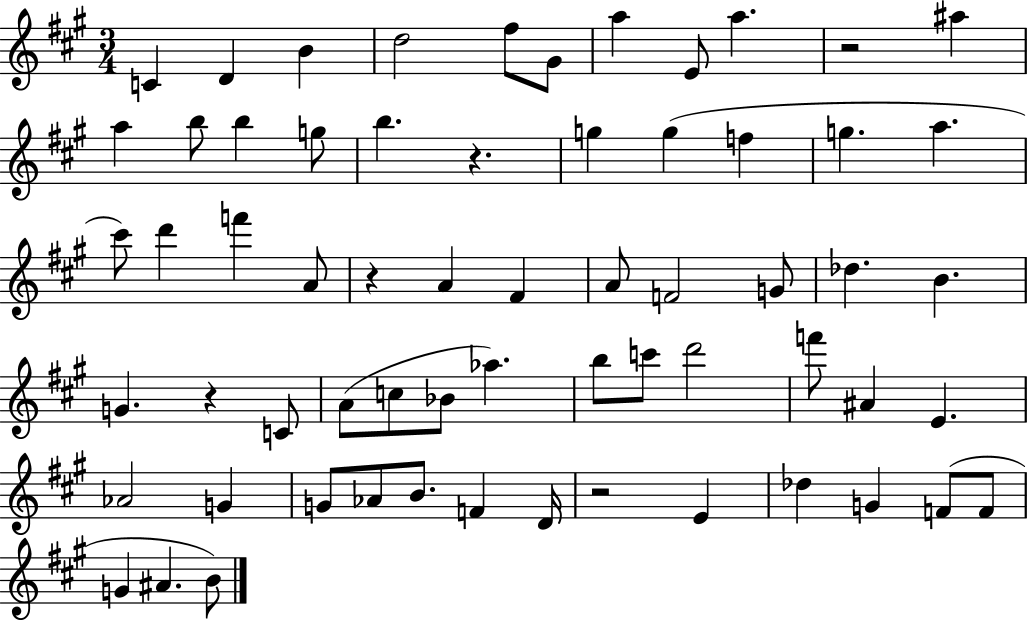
{
  \clef treble
  \numericTimeSignature
  \time 3/4
  \key a \major
  c'4 d'4 b'4 | d''2 fis''8 gis'8 | a''4 e'8 a''4. | r2 ais''4 | \break a''4 b''8 b''4 g''8 | b''4. r4. | g''4 g''4( f''4 | g''4. a''4. | \break cis'''8) d'''4 f'''4 a'8 | r4 a'4 fis'4 | a'8 f'2 g'8 | des''4. b'4. | \break g'4. r4 c'8 | a'8( c''8 bes'8 aes''4.) | b''8 c'''8 d'''2 | f'''8 ais'4 e'4. | \break aes'2 g'4 | g'8 aes'8 b'8. f'4 d'16 | r2 e'4 | des''4 g'4 f'8( f'8 | \break g'4 ais'4. b'8) | \bar "|."
}